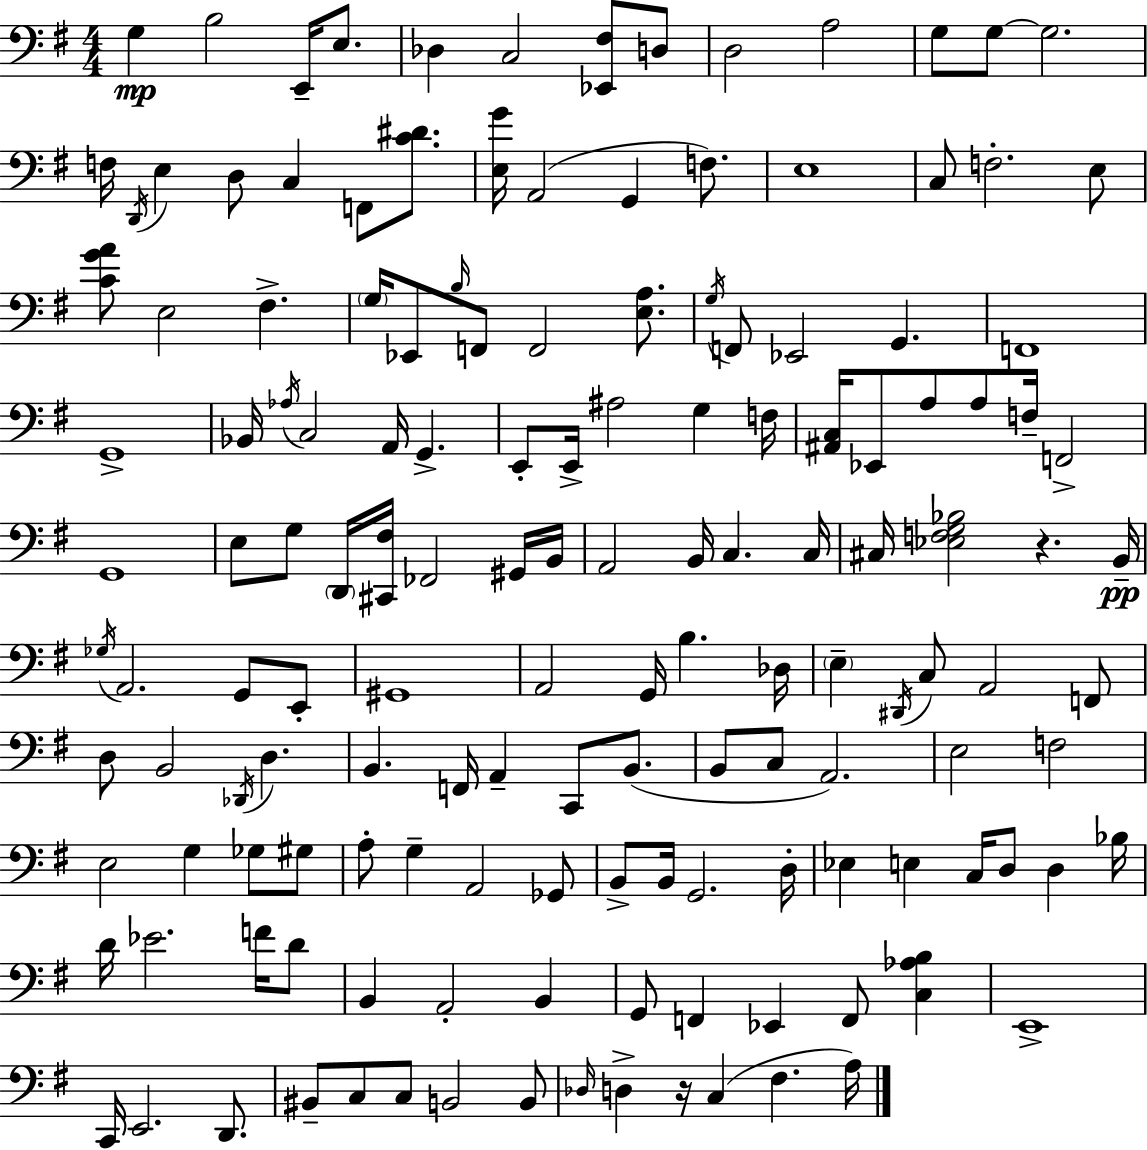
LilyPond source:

{
  \clef bass
  \numericTimeSignature
  \time 4/4
  \key g \major
  g4\mp b2 e,16-- e8. | des4 c2 <ees, fis>8 d8 | d2 a2 | g8 g8~ g2. | \break f16 \acciaccatura { d,16 } e4 d8 c4 f,8 <c' dis'>8. | <e g'>16 a,2( g,4 f8.) | e1 | c8 f2.-. e8 | \break <c' g' a'>8 e2 fis4.-> | \parenthesize g16 ees,8 \grace { b16 } f,8 f,2 <e a>8. | \acciaccatura { g16 } f,8 ees,2 g,4. | f,1 | \break g,1-> | bes,16 \acciaccatura { aes16 } c2 a,16 g,4.-> | e,8-. e,16-> ais2 g4 f16 | <ais, c>16 ees,8 a8 a8 f16-- f,2-> | \break g,1 | e8 g8 \parenthesize d,16 <cis, fis>16 fes,2 gis,16 b,16 | a,2 b,16 c4. c16 | cis16 <ees f g bes>2 r4. b,16--\pp | \break \acciaccatura { ges16 } a,2. g,8 e,8-. | gis,1 | a,2 g,16 b4. des16 | \parenthesize e4-- \acciaccatura { dis,16 } c8 a,2 f,8 | \break d8 b,2 \acciaccatura { des,16 } d4. | b,4. f,16 a,4-- c,8 b,8.( | b,8 c8 a,2.) | e2 f2 | \break e2 g4 ges8 gis8 | a8-. g4-- a,2 ges,8 | b,8-> b,16 g,2. d16-. | ees4 e4 c16 d8 d4 bes16 | \break d'16 ees'2. f'16 d'8 | b,4 a,2-. b,4 | g,8 f,4 ees,4 f,8 <c aes b>4 | e,1-> | \break c,16 e,2. d,8. | bis,8-- c8 c8 b,2 b,8 | \grace { des16 } d4-> r16 c4( fis4. a16) | \bar "|."
}